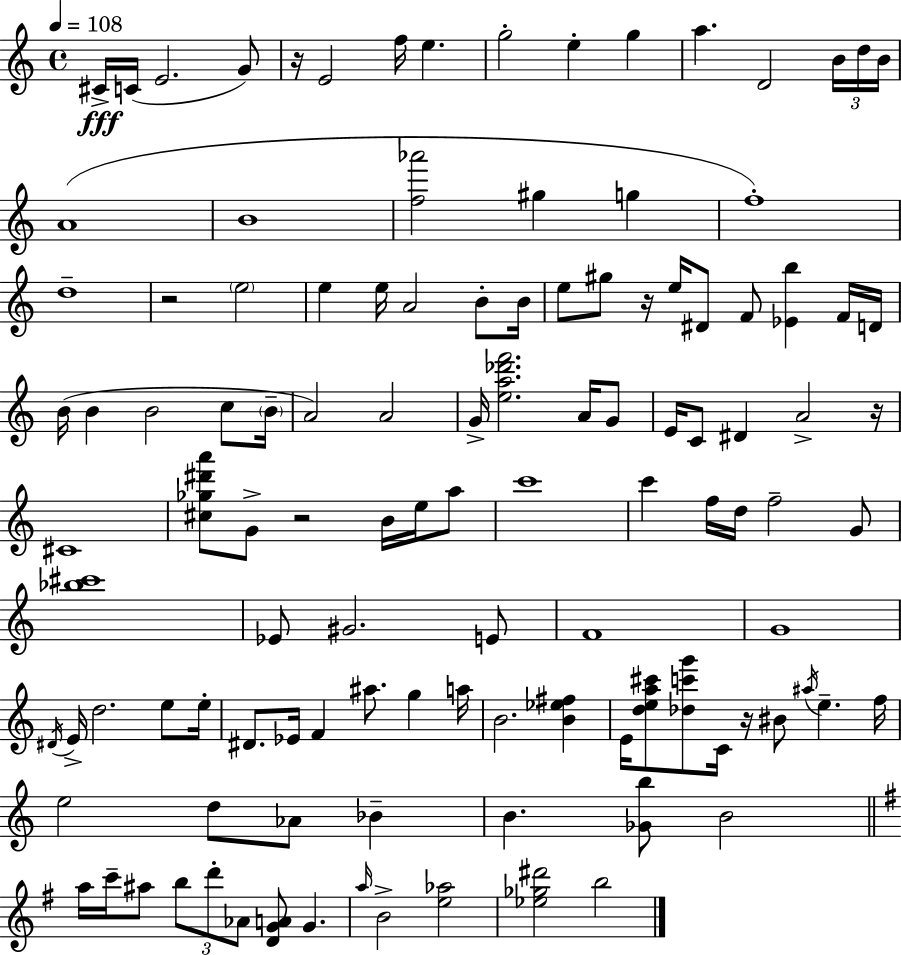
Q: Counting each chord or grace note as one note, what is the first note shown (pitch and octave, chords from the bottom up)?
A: C#4